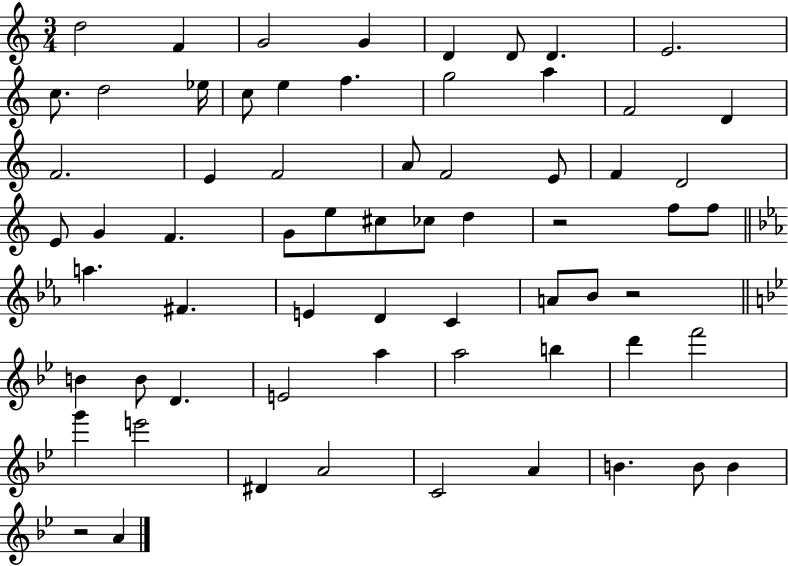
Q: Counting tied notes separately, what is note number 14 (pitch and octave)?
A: F5